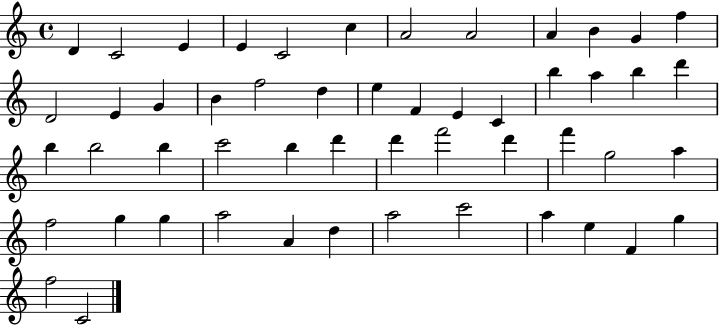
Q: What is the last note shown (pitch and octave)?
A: C4